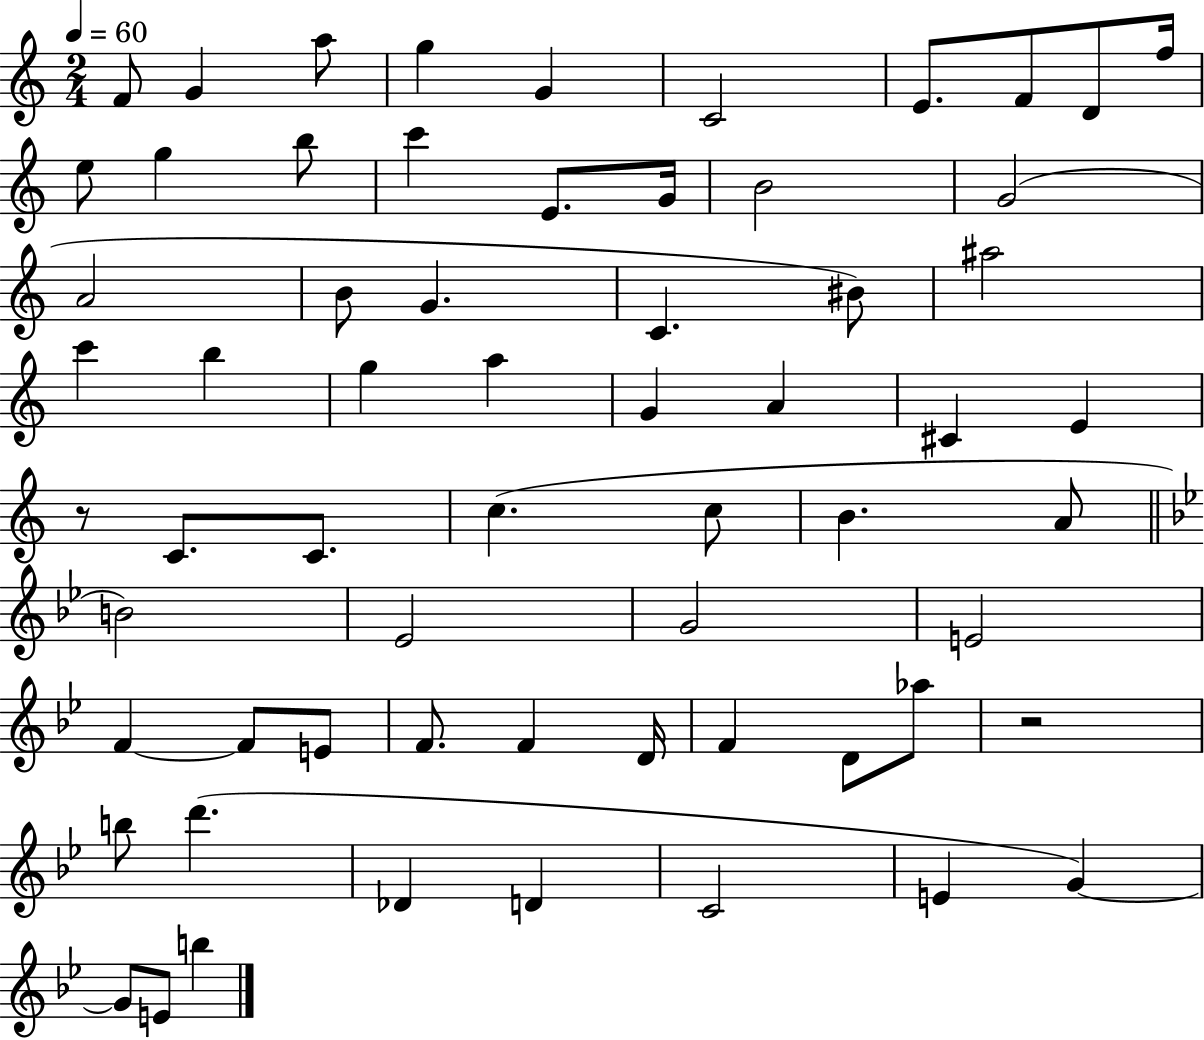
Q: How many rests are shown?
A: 2